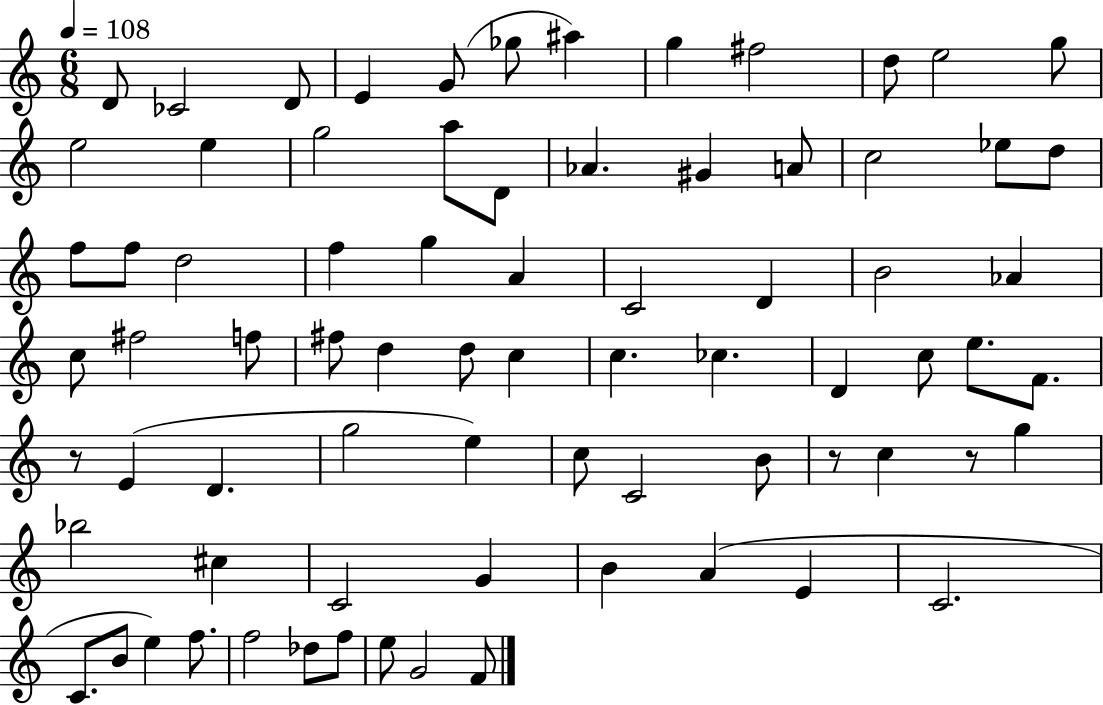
D4/e Cb4/h D4/e E4/q G4/e Gb5/e A#5/q G5/q F#5/h D5/e E5/h G5/e E5/h E5/q G5/h A5/e D4/e Ab4/q. G#4/q A4/e C5/h Eb5/e D5/e F5/e F5/e D5/h F5/q G5/q A4/q C4/h D4/q B4/h Ab4/q C5/e F#5/h F5/e F#5/e D5/q D5/e C5/q C5/q. Cb5/q. D4/q C5/e E5/e. F4/e. R/e E4/q D4/q. G5/h E5/q C5/e C4/h B4/e R/e C5/q R/e G5/q Bb5/h C#5/q C4/h G4/q B4/q A4/q E4/q C4/h. C4/e. B4/e E5/q F5/e. F5/h Db5/e F5/e E5/e G4/h F4/e